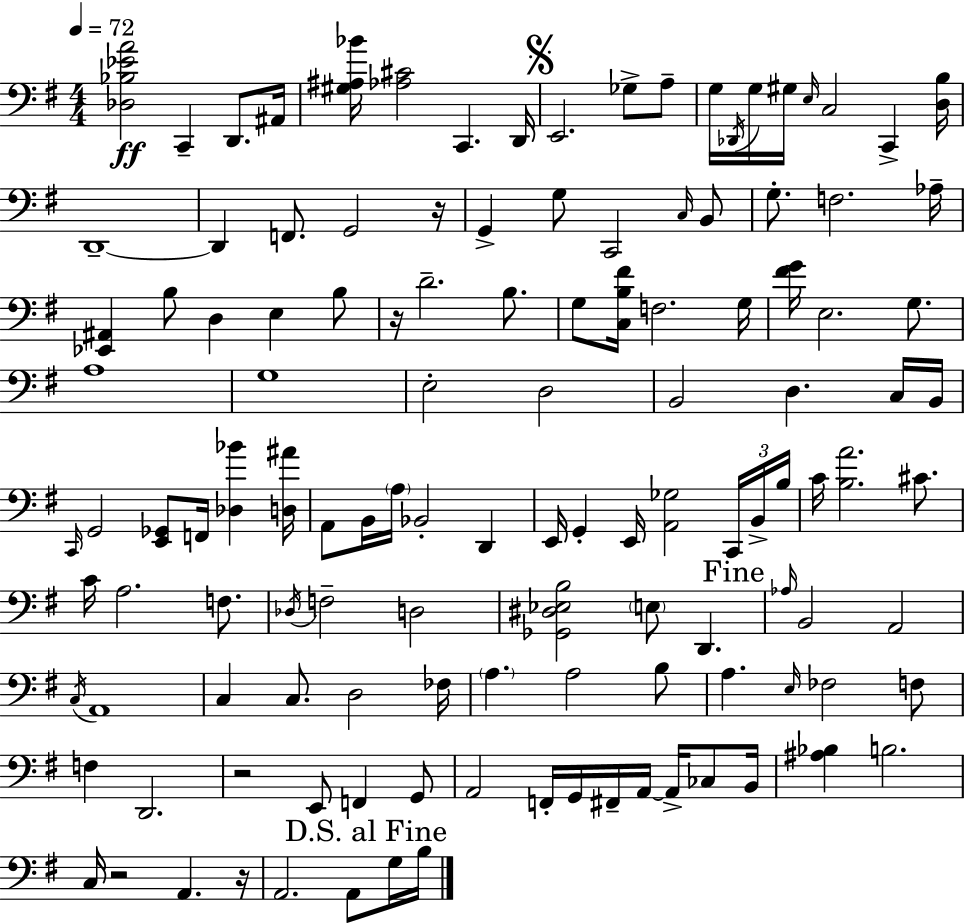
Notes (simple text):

[Db3,Bb3,Eb4,A4]/h C2/q D2/e. A#2/s [G#3,A#3,Bb4]/s [Ab3,C#4]/h C2/q. D2/s E2/h. Gb3/e A3/e G3/s {Db2/s} G3/s G#3/s {E3/s} C3/h C2/q [D3,B3]/s D2/w D2/q F2/e. G2/h R/s G2/q G3/e C2/h {C3/s} B2/e G3/e. F3/h. Ab3/s [Eb2,A#2]/q B3/e D3/q E3/q B3/e R/s D4/h. B3/e. G3/e [C3,B3,F#4]/s F3/h. G3/s [F#4,G4]/s E3/h. G3/e. A3/w G3/w E3/h D3/h B2/h D3/q. C3/s B2/s {C2/s} G2/h [E2,Gb2]/e F2/s [Db3,Bb4]/q [D3,A#4]/s A2/e B2/s A3/s Bb2/h D2/q E2/s G2/q E2/s [A2,Gb3]/h 3(C2/s B2/s B3/s) C4/s [B3,A4]/h. C#4/e. C4/s A3/h. F3/e. {Db3/s} F3/h D3/h [Gb2,D#3,Eb3,B3]/h E3/e D2/q. {Ab3/s} B2/h A2/h {C3/s} A2/w C3/q C3/e. D3/h Fb3/s A3/q. A3/h B3/e A3/q. {E3/s} Fb3/h F3/e F3/q D2/h. R/h E2/e F2/q G2/e A2/h F2/s G2/s F#2/s A2/s A2/s Cb3/e B2/s [A#3,Bb3]/q B3/h. C3/s R/h A2/q. R/s A2/h. A2/e G3/s B3/s